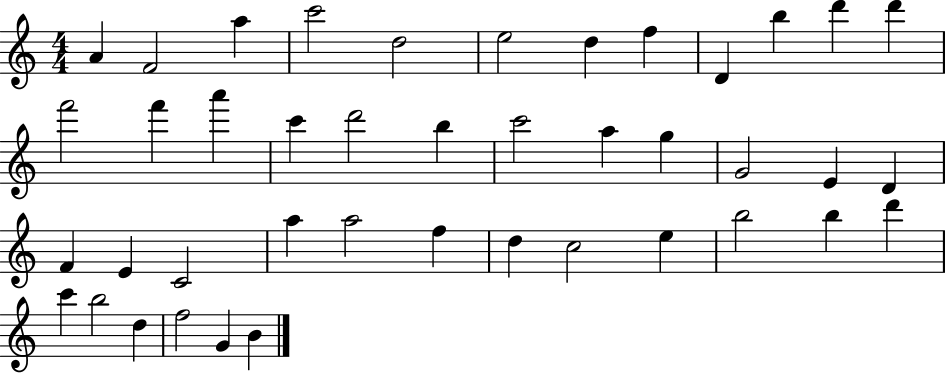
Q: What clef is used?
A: treble